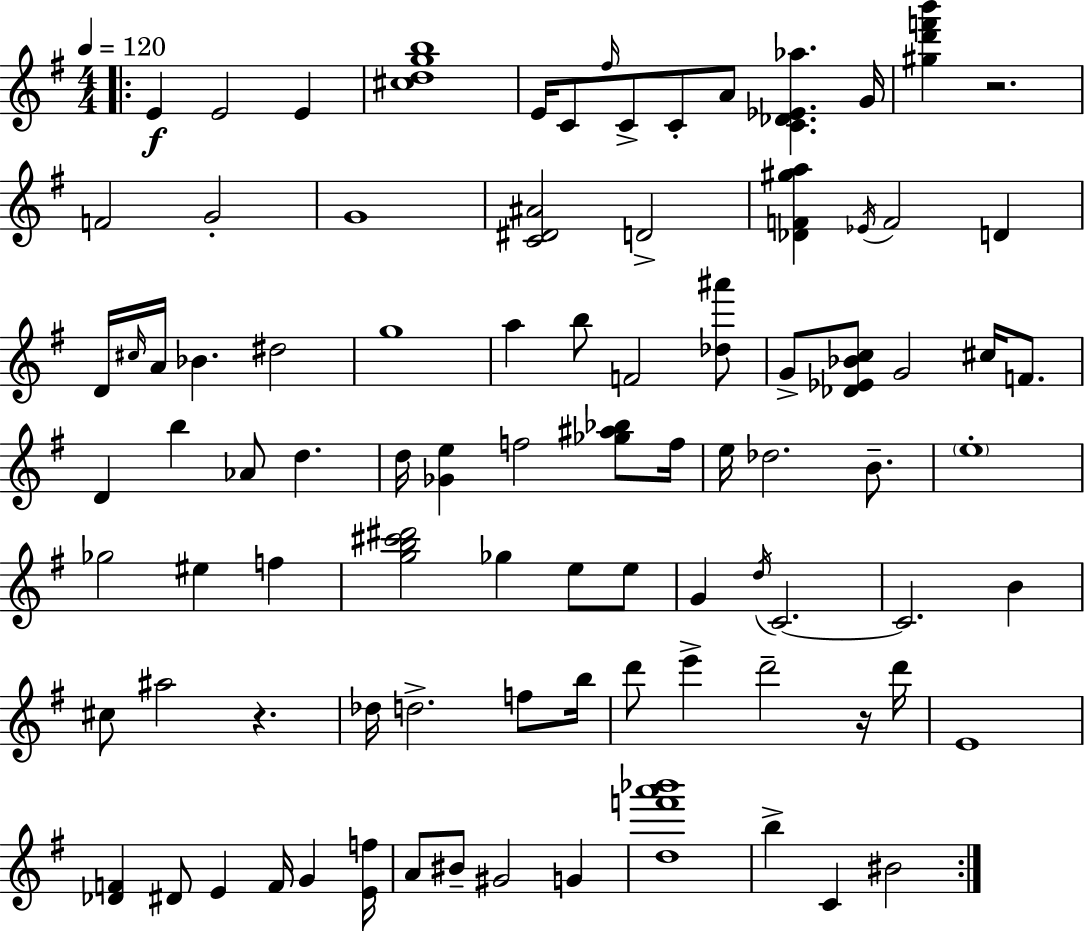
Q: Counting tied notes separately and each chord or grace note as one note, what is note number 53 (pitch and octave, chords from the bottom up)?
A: F5